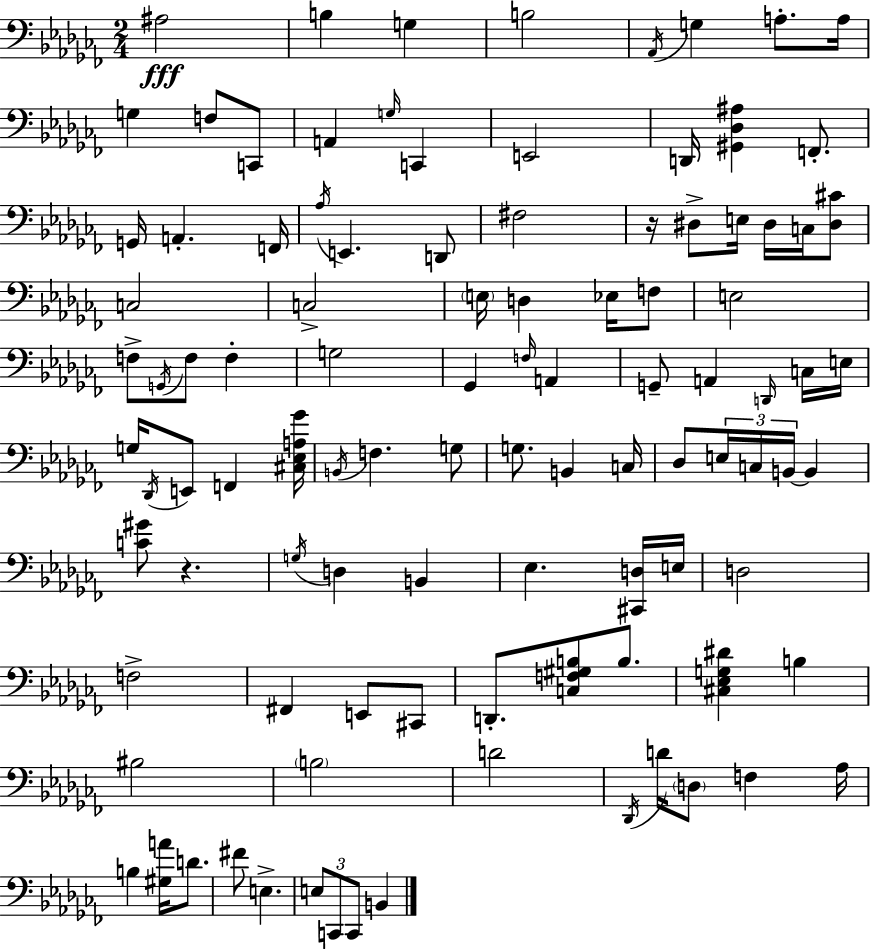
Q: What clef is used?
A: bass